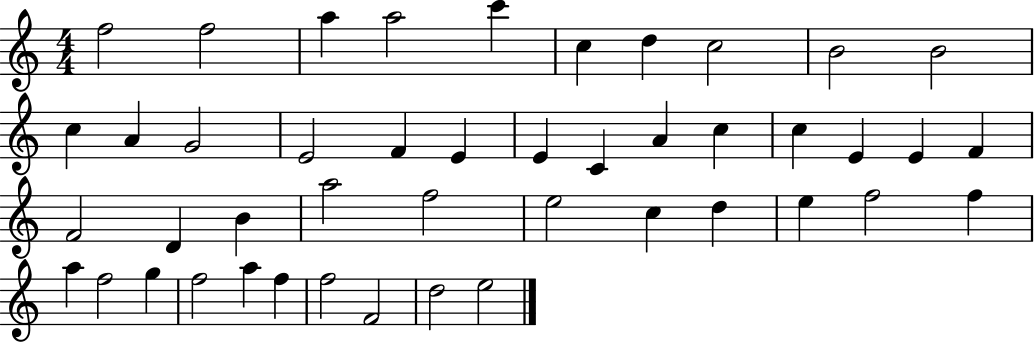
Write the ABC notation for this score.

X:1
T:
M:4/4
L:1/8
K:C
f4 f4 | a2 a4 c'2 | c2 d2 c4 | B4 B4 |
c2 A2 G4 | E4 F2 E2 | E2 C2 A2 c2 | c2 E2 E2 F2 |
F4 D2 B2 | a4 f4 | e4 c2 d2 | e2 f4 f2 |
a2 f4 g2 | f4 a2 f2 | f4 F4 | d4 e4 |]